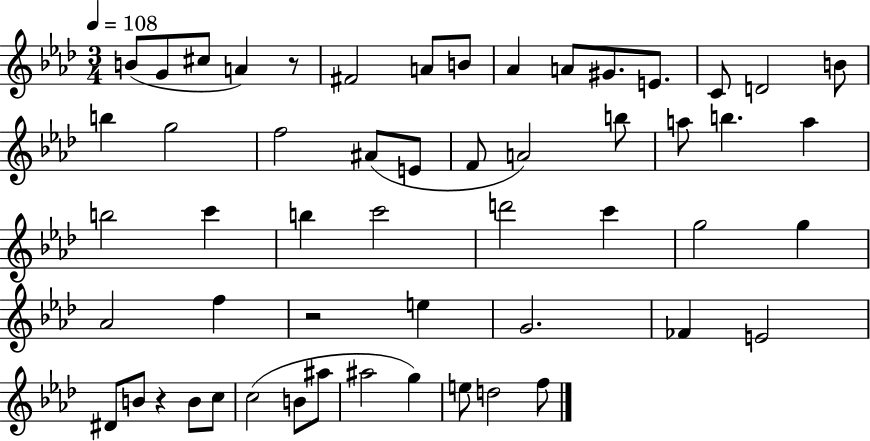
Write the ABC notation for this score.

X:1
T:
M:3/4
L:1/8
Q:1/4=108
K:Ab
(=B G ^c =A2) z | ^F4 =A =B | A2 =A ^G3/2 =E3/2 | C =D4 =B |
=b2 g4 | f4 (^A =E | F =A4) =b | =a =b3 =a2 |
=b4 c'2 | =b2 c'4 | =d'4 c'2 | g4 g2 |
A4 f2 | z4 =e2 | G6 | _F2 =E4 |
^D =B z2 =B c | (c4 =B ^a | ^a4 g2) | =e =d4 f |]